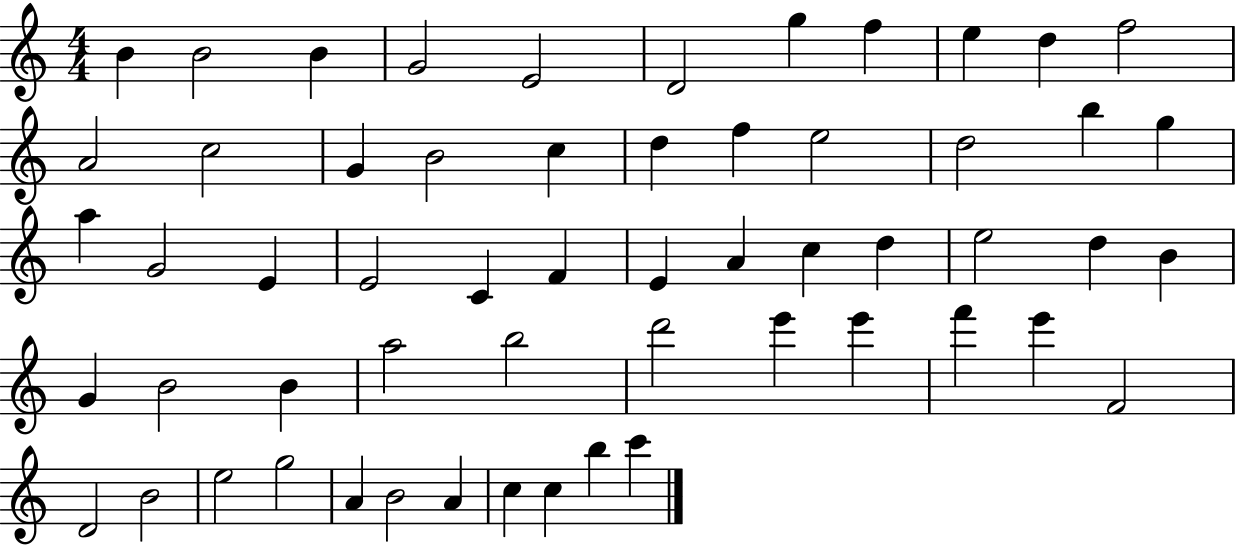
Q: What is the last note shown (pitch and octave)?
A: C6